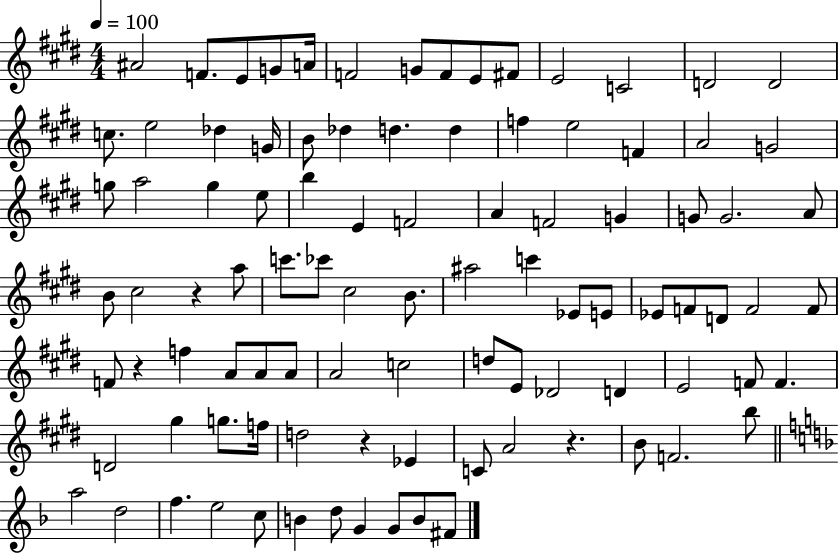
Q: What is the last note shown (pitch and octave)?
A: F#4